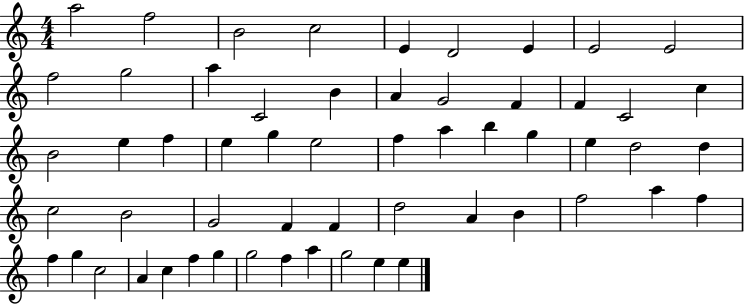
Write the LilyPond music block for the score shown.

{
  \clef treble
  \numericTimeSignature
  \time 4/4
  \key c \major
  a''2 f''2 | b'2 c''2 | e'4 d'2 e'4 | e'2 e'2 | \break f''2 g''2 | a''4 c'2 b'4 | a'4 g'2 f'4 | f'4 c'2 c''4 | \break b'2 e''4 f''4 | e''4 g''4 e''2 | f''4 a''4 b''4 g''4 | e''4 d''2 d''4 | \break c''2 b'2 | g'2 f'4 f'4 | d''2 a'4 b'4 | f''2 a''4 f''4 | \break f''4 g''4 c''2 | a'4 c''4 f''4 g''4 | g''2 f''4 a''4 | g''2 e''4 e''4 | \break \bar "|."
}